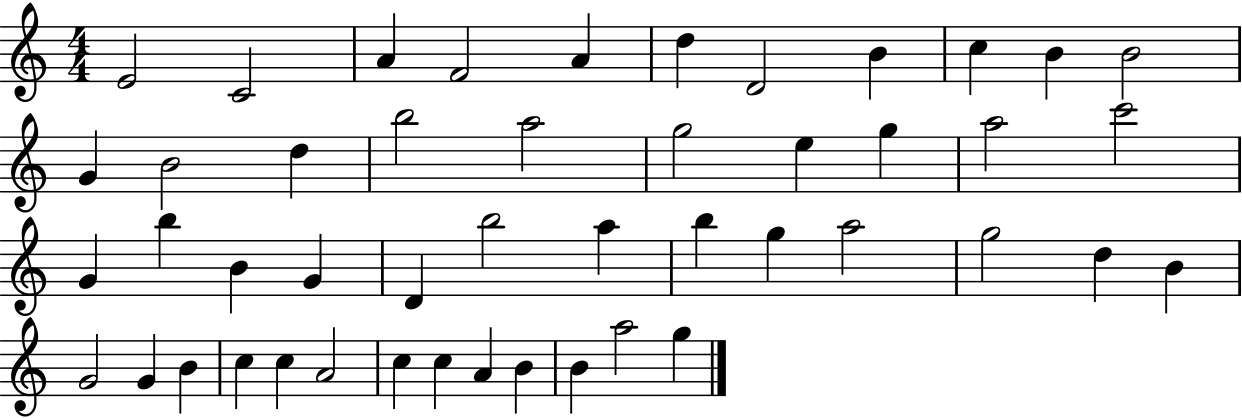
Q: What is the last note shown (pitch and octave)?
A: G5